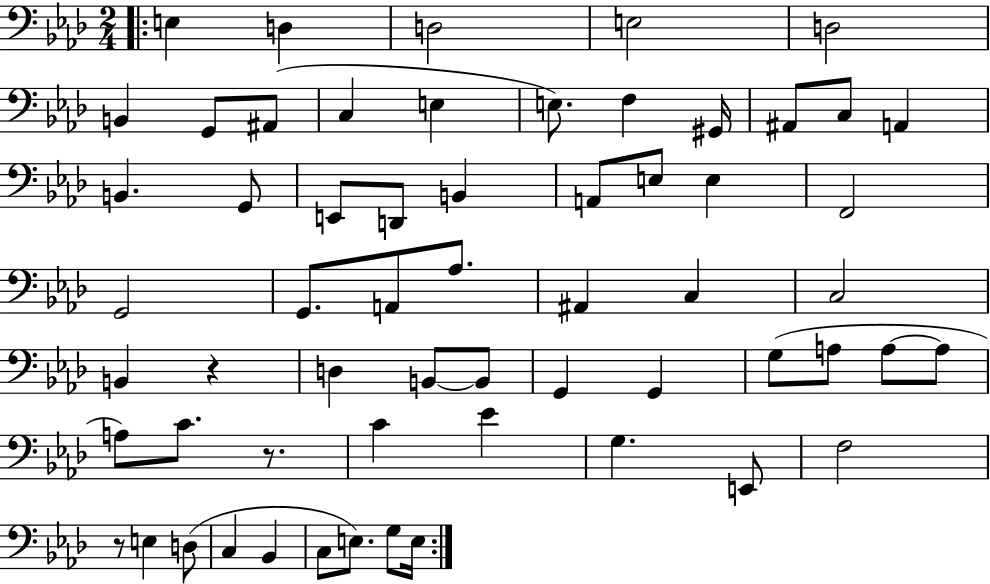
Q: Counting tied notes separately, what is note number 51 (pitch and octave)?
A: D3